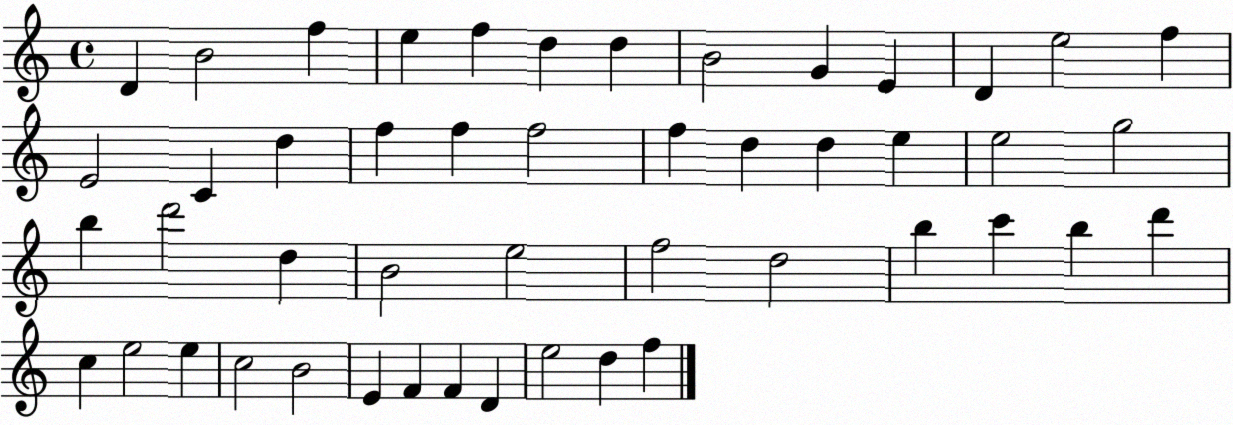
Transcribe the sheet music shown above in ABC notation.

X:1
T:
M:C
L:1/8
K:C
D2 B4 f2 | e2 f2 d2 d2 | B4 G2 E2 | D2 e4 f2 |
E4 C2 d2 | f2 f2 f4 | f2 d2 d2 e2 | e4 g4 |
b2 d'4 d2 | B4 e4 | f4 d4 | b2 c'2 b2 d'2 |
c2 e4 e2 | c4 B4 | E2 F2 F2 D2 | e4 d2 f2 |]